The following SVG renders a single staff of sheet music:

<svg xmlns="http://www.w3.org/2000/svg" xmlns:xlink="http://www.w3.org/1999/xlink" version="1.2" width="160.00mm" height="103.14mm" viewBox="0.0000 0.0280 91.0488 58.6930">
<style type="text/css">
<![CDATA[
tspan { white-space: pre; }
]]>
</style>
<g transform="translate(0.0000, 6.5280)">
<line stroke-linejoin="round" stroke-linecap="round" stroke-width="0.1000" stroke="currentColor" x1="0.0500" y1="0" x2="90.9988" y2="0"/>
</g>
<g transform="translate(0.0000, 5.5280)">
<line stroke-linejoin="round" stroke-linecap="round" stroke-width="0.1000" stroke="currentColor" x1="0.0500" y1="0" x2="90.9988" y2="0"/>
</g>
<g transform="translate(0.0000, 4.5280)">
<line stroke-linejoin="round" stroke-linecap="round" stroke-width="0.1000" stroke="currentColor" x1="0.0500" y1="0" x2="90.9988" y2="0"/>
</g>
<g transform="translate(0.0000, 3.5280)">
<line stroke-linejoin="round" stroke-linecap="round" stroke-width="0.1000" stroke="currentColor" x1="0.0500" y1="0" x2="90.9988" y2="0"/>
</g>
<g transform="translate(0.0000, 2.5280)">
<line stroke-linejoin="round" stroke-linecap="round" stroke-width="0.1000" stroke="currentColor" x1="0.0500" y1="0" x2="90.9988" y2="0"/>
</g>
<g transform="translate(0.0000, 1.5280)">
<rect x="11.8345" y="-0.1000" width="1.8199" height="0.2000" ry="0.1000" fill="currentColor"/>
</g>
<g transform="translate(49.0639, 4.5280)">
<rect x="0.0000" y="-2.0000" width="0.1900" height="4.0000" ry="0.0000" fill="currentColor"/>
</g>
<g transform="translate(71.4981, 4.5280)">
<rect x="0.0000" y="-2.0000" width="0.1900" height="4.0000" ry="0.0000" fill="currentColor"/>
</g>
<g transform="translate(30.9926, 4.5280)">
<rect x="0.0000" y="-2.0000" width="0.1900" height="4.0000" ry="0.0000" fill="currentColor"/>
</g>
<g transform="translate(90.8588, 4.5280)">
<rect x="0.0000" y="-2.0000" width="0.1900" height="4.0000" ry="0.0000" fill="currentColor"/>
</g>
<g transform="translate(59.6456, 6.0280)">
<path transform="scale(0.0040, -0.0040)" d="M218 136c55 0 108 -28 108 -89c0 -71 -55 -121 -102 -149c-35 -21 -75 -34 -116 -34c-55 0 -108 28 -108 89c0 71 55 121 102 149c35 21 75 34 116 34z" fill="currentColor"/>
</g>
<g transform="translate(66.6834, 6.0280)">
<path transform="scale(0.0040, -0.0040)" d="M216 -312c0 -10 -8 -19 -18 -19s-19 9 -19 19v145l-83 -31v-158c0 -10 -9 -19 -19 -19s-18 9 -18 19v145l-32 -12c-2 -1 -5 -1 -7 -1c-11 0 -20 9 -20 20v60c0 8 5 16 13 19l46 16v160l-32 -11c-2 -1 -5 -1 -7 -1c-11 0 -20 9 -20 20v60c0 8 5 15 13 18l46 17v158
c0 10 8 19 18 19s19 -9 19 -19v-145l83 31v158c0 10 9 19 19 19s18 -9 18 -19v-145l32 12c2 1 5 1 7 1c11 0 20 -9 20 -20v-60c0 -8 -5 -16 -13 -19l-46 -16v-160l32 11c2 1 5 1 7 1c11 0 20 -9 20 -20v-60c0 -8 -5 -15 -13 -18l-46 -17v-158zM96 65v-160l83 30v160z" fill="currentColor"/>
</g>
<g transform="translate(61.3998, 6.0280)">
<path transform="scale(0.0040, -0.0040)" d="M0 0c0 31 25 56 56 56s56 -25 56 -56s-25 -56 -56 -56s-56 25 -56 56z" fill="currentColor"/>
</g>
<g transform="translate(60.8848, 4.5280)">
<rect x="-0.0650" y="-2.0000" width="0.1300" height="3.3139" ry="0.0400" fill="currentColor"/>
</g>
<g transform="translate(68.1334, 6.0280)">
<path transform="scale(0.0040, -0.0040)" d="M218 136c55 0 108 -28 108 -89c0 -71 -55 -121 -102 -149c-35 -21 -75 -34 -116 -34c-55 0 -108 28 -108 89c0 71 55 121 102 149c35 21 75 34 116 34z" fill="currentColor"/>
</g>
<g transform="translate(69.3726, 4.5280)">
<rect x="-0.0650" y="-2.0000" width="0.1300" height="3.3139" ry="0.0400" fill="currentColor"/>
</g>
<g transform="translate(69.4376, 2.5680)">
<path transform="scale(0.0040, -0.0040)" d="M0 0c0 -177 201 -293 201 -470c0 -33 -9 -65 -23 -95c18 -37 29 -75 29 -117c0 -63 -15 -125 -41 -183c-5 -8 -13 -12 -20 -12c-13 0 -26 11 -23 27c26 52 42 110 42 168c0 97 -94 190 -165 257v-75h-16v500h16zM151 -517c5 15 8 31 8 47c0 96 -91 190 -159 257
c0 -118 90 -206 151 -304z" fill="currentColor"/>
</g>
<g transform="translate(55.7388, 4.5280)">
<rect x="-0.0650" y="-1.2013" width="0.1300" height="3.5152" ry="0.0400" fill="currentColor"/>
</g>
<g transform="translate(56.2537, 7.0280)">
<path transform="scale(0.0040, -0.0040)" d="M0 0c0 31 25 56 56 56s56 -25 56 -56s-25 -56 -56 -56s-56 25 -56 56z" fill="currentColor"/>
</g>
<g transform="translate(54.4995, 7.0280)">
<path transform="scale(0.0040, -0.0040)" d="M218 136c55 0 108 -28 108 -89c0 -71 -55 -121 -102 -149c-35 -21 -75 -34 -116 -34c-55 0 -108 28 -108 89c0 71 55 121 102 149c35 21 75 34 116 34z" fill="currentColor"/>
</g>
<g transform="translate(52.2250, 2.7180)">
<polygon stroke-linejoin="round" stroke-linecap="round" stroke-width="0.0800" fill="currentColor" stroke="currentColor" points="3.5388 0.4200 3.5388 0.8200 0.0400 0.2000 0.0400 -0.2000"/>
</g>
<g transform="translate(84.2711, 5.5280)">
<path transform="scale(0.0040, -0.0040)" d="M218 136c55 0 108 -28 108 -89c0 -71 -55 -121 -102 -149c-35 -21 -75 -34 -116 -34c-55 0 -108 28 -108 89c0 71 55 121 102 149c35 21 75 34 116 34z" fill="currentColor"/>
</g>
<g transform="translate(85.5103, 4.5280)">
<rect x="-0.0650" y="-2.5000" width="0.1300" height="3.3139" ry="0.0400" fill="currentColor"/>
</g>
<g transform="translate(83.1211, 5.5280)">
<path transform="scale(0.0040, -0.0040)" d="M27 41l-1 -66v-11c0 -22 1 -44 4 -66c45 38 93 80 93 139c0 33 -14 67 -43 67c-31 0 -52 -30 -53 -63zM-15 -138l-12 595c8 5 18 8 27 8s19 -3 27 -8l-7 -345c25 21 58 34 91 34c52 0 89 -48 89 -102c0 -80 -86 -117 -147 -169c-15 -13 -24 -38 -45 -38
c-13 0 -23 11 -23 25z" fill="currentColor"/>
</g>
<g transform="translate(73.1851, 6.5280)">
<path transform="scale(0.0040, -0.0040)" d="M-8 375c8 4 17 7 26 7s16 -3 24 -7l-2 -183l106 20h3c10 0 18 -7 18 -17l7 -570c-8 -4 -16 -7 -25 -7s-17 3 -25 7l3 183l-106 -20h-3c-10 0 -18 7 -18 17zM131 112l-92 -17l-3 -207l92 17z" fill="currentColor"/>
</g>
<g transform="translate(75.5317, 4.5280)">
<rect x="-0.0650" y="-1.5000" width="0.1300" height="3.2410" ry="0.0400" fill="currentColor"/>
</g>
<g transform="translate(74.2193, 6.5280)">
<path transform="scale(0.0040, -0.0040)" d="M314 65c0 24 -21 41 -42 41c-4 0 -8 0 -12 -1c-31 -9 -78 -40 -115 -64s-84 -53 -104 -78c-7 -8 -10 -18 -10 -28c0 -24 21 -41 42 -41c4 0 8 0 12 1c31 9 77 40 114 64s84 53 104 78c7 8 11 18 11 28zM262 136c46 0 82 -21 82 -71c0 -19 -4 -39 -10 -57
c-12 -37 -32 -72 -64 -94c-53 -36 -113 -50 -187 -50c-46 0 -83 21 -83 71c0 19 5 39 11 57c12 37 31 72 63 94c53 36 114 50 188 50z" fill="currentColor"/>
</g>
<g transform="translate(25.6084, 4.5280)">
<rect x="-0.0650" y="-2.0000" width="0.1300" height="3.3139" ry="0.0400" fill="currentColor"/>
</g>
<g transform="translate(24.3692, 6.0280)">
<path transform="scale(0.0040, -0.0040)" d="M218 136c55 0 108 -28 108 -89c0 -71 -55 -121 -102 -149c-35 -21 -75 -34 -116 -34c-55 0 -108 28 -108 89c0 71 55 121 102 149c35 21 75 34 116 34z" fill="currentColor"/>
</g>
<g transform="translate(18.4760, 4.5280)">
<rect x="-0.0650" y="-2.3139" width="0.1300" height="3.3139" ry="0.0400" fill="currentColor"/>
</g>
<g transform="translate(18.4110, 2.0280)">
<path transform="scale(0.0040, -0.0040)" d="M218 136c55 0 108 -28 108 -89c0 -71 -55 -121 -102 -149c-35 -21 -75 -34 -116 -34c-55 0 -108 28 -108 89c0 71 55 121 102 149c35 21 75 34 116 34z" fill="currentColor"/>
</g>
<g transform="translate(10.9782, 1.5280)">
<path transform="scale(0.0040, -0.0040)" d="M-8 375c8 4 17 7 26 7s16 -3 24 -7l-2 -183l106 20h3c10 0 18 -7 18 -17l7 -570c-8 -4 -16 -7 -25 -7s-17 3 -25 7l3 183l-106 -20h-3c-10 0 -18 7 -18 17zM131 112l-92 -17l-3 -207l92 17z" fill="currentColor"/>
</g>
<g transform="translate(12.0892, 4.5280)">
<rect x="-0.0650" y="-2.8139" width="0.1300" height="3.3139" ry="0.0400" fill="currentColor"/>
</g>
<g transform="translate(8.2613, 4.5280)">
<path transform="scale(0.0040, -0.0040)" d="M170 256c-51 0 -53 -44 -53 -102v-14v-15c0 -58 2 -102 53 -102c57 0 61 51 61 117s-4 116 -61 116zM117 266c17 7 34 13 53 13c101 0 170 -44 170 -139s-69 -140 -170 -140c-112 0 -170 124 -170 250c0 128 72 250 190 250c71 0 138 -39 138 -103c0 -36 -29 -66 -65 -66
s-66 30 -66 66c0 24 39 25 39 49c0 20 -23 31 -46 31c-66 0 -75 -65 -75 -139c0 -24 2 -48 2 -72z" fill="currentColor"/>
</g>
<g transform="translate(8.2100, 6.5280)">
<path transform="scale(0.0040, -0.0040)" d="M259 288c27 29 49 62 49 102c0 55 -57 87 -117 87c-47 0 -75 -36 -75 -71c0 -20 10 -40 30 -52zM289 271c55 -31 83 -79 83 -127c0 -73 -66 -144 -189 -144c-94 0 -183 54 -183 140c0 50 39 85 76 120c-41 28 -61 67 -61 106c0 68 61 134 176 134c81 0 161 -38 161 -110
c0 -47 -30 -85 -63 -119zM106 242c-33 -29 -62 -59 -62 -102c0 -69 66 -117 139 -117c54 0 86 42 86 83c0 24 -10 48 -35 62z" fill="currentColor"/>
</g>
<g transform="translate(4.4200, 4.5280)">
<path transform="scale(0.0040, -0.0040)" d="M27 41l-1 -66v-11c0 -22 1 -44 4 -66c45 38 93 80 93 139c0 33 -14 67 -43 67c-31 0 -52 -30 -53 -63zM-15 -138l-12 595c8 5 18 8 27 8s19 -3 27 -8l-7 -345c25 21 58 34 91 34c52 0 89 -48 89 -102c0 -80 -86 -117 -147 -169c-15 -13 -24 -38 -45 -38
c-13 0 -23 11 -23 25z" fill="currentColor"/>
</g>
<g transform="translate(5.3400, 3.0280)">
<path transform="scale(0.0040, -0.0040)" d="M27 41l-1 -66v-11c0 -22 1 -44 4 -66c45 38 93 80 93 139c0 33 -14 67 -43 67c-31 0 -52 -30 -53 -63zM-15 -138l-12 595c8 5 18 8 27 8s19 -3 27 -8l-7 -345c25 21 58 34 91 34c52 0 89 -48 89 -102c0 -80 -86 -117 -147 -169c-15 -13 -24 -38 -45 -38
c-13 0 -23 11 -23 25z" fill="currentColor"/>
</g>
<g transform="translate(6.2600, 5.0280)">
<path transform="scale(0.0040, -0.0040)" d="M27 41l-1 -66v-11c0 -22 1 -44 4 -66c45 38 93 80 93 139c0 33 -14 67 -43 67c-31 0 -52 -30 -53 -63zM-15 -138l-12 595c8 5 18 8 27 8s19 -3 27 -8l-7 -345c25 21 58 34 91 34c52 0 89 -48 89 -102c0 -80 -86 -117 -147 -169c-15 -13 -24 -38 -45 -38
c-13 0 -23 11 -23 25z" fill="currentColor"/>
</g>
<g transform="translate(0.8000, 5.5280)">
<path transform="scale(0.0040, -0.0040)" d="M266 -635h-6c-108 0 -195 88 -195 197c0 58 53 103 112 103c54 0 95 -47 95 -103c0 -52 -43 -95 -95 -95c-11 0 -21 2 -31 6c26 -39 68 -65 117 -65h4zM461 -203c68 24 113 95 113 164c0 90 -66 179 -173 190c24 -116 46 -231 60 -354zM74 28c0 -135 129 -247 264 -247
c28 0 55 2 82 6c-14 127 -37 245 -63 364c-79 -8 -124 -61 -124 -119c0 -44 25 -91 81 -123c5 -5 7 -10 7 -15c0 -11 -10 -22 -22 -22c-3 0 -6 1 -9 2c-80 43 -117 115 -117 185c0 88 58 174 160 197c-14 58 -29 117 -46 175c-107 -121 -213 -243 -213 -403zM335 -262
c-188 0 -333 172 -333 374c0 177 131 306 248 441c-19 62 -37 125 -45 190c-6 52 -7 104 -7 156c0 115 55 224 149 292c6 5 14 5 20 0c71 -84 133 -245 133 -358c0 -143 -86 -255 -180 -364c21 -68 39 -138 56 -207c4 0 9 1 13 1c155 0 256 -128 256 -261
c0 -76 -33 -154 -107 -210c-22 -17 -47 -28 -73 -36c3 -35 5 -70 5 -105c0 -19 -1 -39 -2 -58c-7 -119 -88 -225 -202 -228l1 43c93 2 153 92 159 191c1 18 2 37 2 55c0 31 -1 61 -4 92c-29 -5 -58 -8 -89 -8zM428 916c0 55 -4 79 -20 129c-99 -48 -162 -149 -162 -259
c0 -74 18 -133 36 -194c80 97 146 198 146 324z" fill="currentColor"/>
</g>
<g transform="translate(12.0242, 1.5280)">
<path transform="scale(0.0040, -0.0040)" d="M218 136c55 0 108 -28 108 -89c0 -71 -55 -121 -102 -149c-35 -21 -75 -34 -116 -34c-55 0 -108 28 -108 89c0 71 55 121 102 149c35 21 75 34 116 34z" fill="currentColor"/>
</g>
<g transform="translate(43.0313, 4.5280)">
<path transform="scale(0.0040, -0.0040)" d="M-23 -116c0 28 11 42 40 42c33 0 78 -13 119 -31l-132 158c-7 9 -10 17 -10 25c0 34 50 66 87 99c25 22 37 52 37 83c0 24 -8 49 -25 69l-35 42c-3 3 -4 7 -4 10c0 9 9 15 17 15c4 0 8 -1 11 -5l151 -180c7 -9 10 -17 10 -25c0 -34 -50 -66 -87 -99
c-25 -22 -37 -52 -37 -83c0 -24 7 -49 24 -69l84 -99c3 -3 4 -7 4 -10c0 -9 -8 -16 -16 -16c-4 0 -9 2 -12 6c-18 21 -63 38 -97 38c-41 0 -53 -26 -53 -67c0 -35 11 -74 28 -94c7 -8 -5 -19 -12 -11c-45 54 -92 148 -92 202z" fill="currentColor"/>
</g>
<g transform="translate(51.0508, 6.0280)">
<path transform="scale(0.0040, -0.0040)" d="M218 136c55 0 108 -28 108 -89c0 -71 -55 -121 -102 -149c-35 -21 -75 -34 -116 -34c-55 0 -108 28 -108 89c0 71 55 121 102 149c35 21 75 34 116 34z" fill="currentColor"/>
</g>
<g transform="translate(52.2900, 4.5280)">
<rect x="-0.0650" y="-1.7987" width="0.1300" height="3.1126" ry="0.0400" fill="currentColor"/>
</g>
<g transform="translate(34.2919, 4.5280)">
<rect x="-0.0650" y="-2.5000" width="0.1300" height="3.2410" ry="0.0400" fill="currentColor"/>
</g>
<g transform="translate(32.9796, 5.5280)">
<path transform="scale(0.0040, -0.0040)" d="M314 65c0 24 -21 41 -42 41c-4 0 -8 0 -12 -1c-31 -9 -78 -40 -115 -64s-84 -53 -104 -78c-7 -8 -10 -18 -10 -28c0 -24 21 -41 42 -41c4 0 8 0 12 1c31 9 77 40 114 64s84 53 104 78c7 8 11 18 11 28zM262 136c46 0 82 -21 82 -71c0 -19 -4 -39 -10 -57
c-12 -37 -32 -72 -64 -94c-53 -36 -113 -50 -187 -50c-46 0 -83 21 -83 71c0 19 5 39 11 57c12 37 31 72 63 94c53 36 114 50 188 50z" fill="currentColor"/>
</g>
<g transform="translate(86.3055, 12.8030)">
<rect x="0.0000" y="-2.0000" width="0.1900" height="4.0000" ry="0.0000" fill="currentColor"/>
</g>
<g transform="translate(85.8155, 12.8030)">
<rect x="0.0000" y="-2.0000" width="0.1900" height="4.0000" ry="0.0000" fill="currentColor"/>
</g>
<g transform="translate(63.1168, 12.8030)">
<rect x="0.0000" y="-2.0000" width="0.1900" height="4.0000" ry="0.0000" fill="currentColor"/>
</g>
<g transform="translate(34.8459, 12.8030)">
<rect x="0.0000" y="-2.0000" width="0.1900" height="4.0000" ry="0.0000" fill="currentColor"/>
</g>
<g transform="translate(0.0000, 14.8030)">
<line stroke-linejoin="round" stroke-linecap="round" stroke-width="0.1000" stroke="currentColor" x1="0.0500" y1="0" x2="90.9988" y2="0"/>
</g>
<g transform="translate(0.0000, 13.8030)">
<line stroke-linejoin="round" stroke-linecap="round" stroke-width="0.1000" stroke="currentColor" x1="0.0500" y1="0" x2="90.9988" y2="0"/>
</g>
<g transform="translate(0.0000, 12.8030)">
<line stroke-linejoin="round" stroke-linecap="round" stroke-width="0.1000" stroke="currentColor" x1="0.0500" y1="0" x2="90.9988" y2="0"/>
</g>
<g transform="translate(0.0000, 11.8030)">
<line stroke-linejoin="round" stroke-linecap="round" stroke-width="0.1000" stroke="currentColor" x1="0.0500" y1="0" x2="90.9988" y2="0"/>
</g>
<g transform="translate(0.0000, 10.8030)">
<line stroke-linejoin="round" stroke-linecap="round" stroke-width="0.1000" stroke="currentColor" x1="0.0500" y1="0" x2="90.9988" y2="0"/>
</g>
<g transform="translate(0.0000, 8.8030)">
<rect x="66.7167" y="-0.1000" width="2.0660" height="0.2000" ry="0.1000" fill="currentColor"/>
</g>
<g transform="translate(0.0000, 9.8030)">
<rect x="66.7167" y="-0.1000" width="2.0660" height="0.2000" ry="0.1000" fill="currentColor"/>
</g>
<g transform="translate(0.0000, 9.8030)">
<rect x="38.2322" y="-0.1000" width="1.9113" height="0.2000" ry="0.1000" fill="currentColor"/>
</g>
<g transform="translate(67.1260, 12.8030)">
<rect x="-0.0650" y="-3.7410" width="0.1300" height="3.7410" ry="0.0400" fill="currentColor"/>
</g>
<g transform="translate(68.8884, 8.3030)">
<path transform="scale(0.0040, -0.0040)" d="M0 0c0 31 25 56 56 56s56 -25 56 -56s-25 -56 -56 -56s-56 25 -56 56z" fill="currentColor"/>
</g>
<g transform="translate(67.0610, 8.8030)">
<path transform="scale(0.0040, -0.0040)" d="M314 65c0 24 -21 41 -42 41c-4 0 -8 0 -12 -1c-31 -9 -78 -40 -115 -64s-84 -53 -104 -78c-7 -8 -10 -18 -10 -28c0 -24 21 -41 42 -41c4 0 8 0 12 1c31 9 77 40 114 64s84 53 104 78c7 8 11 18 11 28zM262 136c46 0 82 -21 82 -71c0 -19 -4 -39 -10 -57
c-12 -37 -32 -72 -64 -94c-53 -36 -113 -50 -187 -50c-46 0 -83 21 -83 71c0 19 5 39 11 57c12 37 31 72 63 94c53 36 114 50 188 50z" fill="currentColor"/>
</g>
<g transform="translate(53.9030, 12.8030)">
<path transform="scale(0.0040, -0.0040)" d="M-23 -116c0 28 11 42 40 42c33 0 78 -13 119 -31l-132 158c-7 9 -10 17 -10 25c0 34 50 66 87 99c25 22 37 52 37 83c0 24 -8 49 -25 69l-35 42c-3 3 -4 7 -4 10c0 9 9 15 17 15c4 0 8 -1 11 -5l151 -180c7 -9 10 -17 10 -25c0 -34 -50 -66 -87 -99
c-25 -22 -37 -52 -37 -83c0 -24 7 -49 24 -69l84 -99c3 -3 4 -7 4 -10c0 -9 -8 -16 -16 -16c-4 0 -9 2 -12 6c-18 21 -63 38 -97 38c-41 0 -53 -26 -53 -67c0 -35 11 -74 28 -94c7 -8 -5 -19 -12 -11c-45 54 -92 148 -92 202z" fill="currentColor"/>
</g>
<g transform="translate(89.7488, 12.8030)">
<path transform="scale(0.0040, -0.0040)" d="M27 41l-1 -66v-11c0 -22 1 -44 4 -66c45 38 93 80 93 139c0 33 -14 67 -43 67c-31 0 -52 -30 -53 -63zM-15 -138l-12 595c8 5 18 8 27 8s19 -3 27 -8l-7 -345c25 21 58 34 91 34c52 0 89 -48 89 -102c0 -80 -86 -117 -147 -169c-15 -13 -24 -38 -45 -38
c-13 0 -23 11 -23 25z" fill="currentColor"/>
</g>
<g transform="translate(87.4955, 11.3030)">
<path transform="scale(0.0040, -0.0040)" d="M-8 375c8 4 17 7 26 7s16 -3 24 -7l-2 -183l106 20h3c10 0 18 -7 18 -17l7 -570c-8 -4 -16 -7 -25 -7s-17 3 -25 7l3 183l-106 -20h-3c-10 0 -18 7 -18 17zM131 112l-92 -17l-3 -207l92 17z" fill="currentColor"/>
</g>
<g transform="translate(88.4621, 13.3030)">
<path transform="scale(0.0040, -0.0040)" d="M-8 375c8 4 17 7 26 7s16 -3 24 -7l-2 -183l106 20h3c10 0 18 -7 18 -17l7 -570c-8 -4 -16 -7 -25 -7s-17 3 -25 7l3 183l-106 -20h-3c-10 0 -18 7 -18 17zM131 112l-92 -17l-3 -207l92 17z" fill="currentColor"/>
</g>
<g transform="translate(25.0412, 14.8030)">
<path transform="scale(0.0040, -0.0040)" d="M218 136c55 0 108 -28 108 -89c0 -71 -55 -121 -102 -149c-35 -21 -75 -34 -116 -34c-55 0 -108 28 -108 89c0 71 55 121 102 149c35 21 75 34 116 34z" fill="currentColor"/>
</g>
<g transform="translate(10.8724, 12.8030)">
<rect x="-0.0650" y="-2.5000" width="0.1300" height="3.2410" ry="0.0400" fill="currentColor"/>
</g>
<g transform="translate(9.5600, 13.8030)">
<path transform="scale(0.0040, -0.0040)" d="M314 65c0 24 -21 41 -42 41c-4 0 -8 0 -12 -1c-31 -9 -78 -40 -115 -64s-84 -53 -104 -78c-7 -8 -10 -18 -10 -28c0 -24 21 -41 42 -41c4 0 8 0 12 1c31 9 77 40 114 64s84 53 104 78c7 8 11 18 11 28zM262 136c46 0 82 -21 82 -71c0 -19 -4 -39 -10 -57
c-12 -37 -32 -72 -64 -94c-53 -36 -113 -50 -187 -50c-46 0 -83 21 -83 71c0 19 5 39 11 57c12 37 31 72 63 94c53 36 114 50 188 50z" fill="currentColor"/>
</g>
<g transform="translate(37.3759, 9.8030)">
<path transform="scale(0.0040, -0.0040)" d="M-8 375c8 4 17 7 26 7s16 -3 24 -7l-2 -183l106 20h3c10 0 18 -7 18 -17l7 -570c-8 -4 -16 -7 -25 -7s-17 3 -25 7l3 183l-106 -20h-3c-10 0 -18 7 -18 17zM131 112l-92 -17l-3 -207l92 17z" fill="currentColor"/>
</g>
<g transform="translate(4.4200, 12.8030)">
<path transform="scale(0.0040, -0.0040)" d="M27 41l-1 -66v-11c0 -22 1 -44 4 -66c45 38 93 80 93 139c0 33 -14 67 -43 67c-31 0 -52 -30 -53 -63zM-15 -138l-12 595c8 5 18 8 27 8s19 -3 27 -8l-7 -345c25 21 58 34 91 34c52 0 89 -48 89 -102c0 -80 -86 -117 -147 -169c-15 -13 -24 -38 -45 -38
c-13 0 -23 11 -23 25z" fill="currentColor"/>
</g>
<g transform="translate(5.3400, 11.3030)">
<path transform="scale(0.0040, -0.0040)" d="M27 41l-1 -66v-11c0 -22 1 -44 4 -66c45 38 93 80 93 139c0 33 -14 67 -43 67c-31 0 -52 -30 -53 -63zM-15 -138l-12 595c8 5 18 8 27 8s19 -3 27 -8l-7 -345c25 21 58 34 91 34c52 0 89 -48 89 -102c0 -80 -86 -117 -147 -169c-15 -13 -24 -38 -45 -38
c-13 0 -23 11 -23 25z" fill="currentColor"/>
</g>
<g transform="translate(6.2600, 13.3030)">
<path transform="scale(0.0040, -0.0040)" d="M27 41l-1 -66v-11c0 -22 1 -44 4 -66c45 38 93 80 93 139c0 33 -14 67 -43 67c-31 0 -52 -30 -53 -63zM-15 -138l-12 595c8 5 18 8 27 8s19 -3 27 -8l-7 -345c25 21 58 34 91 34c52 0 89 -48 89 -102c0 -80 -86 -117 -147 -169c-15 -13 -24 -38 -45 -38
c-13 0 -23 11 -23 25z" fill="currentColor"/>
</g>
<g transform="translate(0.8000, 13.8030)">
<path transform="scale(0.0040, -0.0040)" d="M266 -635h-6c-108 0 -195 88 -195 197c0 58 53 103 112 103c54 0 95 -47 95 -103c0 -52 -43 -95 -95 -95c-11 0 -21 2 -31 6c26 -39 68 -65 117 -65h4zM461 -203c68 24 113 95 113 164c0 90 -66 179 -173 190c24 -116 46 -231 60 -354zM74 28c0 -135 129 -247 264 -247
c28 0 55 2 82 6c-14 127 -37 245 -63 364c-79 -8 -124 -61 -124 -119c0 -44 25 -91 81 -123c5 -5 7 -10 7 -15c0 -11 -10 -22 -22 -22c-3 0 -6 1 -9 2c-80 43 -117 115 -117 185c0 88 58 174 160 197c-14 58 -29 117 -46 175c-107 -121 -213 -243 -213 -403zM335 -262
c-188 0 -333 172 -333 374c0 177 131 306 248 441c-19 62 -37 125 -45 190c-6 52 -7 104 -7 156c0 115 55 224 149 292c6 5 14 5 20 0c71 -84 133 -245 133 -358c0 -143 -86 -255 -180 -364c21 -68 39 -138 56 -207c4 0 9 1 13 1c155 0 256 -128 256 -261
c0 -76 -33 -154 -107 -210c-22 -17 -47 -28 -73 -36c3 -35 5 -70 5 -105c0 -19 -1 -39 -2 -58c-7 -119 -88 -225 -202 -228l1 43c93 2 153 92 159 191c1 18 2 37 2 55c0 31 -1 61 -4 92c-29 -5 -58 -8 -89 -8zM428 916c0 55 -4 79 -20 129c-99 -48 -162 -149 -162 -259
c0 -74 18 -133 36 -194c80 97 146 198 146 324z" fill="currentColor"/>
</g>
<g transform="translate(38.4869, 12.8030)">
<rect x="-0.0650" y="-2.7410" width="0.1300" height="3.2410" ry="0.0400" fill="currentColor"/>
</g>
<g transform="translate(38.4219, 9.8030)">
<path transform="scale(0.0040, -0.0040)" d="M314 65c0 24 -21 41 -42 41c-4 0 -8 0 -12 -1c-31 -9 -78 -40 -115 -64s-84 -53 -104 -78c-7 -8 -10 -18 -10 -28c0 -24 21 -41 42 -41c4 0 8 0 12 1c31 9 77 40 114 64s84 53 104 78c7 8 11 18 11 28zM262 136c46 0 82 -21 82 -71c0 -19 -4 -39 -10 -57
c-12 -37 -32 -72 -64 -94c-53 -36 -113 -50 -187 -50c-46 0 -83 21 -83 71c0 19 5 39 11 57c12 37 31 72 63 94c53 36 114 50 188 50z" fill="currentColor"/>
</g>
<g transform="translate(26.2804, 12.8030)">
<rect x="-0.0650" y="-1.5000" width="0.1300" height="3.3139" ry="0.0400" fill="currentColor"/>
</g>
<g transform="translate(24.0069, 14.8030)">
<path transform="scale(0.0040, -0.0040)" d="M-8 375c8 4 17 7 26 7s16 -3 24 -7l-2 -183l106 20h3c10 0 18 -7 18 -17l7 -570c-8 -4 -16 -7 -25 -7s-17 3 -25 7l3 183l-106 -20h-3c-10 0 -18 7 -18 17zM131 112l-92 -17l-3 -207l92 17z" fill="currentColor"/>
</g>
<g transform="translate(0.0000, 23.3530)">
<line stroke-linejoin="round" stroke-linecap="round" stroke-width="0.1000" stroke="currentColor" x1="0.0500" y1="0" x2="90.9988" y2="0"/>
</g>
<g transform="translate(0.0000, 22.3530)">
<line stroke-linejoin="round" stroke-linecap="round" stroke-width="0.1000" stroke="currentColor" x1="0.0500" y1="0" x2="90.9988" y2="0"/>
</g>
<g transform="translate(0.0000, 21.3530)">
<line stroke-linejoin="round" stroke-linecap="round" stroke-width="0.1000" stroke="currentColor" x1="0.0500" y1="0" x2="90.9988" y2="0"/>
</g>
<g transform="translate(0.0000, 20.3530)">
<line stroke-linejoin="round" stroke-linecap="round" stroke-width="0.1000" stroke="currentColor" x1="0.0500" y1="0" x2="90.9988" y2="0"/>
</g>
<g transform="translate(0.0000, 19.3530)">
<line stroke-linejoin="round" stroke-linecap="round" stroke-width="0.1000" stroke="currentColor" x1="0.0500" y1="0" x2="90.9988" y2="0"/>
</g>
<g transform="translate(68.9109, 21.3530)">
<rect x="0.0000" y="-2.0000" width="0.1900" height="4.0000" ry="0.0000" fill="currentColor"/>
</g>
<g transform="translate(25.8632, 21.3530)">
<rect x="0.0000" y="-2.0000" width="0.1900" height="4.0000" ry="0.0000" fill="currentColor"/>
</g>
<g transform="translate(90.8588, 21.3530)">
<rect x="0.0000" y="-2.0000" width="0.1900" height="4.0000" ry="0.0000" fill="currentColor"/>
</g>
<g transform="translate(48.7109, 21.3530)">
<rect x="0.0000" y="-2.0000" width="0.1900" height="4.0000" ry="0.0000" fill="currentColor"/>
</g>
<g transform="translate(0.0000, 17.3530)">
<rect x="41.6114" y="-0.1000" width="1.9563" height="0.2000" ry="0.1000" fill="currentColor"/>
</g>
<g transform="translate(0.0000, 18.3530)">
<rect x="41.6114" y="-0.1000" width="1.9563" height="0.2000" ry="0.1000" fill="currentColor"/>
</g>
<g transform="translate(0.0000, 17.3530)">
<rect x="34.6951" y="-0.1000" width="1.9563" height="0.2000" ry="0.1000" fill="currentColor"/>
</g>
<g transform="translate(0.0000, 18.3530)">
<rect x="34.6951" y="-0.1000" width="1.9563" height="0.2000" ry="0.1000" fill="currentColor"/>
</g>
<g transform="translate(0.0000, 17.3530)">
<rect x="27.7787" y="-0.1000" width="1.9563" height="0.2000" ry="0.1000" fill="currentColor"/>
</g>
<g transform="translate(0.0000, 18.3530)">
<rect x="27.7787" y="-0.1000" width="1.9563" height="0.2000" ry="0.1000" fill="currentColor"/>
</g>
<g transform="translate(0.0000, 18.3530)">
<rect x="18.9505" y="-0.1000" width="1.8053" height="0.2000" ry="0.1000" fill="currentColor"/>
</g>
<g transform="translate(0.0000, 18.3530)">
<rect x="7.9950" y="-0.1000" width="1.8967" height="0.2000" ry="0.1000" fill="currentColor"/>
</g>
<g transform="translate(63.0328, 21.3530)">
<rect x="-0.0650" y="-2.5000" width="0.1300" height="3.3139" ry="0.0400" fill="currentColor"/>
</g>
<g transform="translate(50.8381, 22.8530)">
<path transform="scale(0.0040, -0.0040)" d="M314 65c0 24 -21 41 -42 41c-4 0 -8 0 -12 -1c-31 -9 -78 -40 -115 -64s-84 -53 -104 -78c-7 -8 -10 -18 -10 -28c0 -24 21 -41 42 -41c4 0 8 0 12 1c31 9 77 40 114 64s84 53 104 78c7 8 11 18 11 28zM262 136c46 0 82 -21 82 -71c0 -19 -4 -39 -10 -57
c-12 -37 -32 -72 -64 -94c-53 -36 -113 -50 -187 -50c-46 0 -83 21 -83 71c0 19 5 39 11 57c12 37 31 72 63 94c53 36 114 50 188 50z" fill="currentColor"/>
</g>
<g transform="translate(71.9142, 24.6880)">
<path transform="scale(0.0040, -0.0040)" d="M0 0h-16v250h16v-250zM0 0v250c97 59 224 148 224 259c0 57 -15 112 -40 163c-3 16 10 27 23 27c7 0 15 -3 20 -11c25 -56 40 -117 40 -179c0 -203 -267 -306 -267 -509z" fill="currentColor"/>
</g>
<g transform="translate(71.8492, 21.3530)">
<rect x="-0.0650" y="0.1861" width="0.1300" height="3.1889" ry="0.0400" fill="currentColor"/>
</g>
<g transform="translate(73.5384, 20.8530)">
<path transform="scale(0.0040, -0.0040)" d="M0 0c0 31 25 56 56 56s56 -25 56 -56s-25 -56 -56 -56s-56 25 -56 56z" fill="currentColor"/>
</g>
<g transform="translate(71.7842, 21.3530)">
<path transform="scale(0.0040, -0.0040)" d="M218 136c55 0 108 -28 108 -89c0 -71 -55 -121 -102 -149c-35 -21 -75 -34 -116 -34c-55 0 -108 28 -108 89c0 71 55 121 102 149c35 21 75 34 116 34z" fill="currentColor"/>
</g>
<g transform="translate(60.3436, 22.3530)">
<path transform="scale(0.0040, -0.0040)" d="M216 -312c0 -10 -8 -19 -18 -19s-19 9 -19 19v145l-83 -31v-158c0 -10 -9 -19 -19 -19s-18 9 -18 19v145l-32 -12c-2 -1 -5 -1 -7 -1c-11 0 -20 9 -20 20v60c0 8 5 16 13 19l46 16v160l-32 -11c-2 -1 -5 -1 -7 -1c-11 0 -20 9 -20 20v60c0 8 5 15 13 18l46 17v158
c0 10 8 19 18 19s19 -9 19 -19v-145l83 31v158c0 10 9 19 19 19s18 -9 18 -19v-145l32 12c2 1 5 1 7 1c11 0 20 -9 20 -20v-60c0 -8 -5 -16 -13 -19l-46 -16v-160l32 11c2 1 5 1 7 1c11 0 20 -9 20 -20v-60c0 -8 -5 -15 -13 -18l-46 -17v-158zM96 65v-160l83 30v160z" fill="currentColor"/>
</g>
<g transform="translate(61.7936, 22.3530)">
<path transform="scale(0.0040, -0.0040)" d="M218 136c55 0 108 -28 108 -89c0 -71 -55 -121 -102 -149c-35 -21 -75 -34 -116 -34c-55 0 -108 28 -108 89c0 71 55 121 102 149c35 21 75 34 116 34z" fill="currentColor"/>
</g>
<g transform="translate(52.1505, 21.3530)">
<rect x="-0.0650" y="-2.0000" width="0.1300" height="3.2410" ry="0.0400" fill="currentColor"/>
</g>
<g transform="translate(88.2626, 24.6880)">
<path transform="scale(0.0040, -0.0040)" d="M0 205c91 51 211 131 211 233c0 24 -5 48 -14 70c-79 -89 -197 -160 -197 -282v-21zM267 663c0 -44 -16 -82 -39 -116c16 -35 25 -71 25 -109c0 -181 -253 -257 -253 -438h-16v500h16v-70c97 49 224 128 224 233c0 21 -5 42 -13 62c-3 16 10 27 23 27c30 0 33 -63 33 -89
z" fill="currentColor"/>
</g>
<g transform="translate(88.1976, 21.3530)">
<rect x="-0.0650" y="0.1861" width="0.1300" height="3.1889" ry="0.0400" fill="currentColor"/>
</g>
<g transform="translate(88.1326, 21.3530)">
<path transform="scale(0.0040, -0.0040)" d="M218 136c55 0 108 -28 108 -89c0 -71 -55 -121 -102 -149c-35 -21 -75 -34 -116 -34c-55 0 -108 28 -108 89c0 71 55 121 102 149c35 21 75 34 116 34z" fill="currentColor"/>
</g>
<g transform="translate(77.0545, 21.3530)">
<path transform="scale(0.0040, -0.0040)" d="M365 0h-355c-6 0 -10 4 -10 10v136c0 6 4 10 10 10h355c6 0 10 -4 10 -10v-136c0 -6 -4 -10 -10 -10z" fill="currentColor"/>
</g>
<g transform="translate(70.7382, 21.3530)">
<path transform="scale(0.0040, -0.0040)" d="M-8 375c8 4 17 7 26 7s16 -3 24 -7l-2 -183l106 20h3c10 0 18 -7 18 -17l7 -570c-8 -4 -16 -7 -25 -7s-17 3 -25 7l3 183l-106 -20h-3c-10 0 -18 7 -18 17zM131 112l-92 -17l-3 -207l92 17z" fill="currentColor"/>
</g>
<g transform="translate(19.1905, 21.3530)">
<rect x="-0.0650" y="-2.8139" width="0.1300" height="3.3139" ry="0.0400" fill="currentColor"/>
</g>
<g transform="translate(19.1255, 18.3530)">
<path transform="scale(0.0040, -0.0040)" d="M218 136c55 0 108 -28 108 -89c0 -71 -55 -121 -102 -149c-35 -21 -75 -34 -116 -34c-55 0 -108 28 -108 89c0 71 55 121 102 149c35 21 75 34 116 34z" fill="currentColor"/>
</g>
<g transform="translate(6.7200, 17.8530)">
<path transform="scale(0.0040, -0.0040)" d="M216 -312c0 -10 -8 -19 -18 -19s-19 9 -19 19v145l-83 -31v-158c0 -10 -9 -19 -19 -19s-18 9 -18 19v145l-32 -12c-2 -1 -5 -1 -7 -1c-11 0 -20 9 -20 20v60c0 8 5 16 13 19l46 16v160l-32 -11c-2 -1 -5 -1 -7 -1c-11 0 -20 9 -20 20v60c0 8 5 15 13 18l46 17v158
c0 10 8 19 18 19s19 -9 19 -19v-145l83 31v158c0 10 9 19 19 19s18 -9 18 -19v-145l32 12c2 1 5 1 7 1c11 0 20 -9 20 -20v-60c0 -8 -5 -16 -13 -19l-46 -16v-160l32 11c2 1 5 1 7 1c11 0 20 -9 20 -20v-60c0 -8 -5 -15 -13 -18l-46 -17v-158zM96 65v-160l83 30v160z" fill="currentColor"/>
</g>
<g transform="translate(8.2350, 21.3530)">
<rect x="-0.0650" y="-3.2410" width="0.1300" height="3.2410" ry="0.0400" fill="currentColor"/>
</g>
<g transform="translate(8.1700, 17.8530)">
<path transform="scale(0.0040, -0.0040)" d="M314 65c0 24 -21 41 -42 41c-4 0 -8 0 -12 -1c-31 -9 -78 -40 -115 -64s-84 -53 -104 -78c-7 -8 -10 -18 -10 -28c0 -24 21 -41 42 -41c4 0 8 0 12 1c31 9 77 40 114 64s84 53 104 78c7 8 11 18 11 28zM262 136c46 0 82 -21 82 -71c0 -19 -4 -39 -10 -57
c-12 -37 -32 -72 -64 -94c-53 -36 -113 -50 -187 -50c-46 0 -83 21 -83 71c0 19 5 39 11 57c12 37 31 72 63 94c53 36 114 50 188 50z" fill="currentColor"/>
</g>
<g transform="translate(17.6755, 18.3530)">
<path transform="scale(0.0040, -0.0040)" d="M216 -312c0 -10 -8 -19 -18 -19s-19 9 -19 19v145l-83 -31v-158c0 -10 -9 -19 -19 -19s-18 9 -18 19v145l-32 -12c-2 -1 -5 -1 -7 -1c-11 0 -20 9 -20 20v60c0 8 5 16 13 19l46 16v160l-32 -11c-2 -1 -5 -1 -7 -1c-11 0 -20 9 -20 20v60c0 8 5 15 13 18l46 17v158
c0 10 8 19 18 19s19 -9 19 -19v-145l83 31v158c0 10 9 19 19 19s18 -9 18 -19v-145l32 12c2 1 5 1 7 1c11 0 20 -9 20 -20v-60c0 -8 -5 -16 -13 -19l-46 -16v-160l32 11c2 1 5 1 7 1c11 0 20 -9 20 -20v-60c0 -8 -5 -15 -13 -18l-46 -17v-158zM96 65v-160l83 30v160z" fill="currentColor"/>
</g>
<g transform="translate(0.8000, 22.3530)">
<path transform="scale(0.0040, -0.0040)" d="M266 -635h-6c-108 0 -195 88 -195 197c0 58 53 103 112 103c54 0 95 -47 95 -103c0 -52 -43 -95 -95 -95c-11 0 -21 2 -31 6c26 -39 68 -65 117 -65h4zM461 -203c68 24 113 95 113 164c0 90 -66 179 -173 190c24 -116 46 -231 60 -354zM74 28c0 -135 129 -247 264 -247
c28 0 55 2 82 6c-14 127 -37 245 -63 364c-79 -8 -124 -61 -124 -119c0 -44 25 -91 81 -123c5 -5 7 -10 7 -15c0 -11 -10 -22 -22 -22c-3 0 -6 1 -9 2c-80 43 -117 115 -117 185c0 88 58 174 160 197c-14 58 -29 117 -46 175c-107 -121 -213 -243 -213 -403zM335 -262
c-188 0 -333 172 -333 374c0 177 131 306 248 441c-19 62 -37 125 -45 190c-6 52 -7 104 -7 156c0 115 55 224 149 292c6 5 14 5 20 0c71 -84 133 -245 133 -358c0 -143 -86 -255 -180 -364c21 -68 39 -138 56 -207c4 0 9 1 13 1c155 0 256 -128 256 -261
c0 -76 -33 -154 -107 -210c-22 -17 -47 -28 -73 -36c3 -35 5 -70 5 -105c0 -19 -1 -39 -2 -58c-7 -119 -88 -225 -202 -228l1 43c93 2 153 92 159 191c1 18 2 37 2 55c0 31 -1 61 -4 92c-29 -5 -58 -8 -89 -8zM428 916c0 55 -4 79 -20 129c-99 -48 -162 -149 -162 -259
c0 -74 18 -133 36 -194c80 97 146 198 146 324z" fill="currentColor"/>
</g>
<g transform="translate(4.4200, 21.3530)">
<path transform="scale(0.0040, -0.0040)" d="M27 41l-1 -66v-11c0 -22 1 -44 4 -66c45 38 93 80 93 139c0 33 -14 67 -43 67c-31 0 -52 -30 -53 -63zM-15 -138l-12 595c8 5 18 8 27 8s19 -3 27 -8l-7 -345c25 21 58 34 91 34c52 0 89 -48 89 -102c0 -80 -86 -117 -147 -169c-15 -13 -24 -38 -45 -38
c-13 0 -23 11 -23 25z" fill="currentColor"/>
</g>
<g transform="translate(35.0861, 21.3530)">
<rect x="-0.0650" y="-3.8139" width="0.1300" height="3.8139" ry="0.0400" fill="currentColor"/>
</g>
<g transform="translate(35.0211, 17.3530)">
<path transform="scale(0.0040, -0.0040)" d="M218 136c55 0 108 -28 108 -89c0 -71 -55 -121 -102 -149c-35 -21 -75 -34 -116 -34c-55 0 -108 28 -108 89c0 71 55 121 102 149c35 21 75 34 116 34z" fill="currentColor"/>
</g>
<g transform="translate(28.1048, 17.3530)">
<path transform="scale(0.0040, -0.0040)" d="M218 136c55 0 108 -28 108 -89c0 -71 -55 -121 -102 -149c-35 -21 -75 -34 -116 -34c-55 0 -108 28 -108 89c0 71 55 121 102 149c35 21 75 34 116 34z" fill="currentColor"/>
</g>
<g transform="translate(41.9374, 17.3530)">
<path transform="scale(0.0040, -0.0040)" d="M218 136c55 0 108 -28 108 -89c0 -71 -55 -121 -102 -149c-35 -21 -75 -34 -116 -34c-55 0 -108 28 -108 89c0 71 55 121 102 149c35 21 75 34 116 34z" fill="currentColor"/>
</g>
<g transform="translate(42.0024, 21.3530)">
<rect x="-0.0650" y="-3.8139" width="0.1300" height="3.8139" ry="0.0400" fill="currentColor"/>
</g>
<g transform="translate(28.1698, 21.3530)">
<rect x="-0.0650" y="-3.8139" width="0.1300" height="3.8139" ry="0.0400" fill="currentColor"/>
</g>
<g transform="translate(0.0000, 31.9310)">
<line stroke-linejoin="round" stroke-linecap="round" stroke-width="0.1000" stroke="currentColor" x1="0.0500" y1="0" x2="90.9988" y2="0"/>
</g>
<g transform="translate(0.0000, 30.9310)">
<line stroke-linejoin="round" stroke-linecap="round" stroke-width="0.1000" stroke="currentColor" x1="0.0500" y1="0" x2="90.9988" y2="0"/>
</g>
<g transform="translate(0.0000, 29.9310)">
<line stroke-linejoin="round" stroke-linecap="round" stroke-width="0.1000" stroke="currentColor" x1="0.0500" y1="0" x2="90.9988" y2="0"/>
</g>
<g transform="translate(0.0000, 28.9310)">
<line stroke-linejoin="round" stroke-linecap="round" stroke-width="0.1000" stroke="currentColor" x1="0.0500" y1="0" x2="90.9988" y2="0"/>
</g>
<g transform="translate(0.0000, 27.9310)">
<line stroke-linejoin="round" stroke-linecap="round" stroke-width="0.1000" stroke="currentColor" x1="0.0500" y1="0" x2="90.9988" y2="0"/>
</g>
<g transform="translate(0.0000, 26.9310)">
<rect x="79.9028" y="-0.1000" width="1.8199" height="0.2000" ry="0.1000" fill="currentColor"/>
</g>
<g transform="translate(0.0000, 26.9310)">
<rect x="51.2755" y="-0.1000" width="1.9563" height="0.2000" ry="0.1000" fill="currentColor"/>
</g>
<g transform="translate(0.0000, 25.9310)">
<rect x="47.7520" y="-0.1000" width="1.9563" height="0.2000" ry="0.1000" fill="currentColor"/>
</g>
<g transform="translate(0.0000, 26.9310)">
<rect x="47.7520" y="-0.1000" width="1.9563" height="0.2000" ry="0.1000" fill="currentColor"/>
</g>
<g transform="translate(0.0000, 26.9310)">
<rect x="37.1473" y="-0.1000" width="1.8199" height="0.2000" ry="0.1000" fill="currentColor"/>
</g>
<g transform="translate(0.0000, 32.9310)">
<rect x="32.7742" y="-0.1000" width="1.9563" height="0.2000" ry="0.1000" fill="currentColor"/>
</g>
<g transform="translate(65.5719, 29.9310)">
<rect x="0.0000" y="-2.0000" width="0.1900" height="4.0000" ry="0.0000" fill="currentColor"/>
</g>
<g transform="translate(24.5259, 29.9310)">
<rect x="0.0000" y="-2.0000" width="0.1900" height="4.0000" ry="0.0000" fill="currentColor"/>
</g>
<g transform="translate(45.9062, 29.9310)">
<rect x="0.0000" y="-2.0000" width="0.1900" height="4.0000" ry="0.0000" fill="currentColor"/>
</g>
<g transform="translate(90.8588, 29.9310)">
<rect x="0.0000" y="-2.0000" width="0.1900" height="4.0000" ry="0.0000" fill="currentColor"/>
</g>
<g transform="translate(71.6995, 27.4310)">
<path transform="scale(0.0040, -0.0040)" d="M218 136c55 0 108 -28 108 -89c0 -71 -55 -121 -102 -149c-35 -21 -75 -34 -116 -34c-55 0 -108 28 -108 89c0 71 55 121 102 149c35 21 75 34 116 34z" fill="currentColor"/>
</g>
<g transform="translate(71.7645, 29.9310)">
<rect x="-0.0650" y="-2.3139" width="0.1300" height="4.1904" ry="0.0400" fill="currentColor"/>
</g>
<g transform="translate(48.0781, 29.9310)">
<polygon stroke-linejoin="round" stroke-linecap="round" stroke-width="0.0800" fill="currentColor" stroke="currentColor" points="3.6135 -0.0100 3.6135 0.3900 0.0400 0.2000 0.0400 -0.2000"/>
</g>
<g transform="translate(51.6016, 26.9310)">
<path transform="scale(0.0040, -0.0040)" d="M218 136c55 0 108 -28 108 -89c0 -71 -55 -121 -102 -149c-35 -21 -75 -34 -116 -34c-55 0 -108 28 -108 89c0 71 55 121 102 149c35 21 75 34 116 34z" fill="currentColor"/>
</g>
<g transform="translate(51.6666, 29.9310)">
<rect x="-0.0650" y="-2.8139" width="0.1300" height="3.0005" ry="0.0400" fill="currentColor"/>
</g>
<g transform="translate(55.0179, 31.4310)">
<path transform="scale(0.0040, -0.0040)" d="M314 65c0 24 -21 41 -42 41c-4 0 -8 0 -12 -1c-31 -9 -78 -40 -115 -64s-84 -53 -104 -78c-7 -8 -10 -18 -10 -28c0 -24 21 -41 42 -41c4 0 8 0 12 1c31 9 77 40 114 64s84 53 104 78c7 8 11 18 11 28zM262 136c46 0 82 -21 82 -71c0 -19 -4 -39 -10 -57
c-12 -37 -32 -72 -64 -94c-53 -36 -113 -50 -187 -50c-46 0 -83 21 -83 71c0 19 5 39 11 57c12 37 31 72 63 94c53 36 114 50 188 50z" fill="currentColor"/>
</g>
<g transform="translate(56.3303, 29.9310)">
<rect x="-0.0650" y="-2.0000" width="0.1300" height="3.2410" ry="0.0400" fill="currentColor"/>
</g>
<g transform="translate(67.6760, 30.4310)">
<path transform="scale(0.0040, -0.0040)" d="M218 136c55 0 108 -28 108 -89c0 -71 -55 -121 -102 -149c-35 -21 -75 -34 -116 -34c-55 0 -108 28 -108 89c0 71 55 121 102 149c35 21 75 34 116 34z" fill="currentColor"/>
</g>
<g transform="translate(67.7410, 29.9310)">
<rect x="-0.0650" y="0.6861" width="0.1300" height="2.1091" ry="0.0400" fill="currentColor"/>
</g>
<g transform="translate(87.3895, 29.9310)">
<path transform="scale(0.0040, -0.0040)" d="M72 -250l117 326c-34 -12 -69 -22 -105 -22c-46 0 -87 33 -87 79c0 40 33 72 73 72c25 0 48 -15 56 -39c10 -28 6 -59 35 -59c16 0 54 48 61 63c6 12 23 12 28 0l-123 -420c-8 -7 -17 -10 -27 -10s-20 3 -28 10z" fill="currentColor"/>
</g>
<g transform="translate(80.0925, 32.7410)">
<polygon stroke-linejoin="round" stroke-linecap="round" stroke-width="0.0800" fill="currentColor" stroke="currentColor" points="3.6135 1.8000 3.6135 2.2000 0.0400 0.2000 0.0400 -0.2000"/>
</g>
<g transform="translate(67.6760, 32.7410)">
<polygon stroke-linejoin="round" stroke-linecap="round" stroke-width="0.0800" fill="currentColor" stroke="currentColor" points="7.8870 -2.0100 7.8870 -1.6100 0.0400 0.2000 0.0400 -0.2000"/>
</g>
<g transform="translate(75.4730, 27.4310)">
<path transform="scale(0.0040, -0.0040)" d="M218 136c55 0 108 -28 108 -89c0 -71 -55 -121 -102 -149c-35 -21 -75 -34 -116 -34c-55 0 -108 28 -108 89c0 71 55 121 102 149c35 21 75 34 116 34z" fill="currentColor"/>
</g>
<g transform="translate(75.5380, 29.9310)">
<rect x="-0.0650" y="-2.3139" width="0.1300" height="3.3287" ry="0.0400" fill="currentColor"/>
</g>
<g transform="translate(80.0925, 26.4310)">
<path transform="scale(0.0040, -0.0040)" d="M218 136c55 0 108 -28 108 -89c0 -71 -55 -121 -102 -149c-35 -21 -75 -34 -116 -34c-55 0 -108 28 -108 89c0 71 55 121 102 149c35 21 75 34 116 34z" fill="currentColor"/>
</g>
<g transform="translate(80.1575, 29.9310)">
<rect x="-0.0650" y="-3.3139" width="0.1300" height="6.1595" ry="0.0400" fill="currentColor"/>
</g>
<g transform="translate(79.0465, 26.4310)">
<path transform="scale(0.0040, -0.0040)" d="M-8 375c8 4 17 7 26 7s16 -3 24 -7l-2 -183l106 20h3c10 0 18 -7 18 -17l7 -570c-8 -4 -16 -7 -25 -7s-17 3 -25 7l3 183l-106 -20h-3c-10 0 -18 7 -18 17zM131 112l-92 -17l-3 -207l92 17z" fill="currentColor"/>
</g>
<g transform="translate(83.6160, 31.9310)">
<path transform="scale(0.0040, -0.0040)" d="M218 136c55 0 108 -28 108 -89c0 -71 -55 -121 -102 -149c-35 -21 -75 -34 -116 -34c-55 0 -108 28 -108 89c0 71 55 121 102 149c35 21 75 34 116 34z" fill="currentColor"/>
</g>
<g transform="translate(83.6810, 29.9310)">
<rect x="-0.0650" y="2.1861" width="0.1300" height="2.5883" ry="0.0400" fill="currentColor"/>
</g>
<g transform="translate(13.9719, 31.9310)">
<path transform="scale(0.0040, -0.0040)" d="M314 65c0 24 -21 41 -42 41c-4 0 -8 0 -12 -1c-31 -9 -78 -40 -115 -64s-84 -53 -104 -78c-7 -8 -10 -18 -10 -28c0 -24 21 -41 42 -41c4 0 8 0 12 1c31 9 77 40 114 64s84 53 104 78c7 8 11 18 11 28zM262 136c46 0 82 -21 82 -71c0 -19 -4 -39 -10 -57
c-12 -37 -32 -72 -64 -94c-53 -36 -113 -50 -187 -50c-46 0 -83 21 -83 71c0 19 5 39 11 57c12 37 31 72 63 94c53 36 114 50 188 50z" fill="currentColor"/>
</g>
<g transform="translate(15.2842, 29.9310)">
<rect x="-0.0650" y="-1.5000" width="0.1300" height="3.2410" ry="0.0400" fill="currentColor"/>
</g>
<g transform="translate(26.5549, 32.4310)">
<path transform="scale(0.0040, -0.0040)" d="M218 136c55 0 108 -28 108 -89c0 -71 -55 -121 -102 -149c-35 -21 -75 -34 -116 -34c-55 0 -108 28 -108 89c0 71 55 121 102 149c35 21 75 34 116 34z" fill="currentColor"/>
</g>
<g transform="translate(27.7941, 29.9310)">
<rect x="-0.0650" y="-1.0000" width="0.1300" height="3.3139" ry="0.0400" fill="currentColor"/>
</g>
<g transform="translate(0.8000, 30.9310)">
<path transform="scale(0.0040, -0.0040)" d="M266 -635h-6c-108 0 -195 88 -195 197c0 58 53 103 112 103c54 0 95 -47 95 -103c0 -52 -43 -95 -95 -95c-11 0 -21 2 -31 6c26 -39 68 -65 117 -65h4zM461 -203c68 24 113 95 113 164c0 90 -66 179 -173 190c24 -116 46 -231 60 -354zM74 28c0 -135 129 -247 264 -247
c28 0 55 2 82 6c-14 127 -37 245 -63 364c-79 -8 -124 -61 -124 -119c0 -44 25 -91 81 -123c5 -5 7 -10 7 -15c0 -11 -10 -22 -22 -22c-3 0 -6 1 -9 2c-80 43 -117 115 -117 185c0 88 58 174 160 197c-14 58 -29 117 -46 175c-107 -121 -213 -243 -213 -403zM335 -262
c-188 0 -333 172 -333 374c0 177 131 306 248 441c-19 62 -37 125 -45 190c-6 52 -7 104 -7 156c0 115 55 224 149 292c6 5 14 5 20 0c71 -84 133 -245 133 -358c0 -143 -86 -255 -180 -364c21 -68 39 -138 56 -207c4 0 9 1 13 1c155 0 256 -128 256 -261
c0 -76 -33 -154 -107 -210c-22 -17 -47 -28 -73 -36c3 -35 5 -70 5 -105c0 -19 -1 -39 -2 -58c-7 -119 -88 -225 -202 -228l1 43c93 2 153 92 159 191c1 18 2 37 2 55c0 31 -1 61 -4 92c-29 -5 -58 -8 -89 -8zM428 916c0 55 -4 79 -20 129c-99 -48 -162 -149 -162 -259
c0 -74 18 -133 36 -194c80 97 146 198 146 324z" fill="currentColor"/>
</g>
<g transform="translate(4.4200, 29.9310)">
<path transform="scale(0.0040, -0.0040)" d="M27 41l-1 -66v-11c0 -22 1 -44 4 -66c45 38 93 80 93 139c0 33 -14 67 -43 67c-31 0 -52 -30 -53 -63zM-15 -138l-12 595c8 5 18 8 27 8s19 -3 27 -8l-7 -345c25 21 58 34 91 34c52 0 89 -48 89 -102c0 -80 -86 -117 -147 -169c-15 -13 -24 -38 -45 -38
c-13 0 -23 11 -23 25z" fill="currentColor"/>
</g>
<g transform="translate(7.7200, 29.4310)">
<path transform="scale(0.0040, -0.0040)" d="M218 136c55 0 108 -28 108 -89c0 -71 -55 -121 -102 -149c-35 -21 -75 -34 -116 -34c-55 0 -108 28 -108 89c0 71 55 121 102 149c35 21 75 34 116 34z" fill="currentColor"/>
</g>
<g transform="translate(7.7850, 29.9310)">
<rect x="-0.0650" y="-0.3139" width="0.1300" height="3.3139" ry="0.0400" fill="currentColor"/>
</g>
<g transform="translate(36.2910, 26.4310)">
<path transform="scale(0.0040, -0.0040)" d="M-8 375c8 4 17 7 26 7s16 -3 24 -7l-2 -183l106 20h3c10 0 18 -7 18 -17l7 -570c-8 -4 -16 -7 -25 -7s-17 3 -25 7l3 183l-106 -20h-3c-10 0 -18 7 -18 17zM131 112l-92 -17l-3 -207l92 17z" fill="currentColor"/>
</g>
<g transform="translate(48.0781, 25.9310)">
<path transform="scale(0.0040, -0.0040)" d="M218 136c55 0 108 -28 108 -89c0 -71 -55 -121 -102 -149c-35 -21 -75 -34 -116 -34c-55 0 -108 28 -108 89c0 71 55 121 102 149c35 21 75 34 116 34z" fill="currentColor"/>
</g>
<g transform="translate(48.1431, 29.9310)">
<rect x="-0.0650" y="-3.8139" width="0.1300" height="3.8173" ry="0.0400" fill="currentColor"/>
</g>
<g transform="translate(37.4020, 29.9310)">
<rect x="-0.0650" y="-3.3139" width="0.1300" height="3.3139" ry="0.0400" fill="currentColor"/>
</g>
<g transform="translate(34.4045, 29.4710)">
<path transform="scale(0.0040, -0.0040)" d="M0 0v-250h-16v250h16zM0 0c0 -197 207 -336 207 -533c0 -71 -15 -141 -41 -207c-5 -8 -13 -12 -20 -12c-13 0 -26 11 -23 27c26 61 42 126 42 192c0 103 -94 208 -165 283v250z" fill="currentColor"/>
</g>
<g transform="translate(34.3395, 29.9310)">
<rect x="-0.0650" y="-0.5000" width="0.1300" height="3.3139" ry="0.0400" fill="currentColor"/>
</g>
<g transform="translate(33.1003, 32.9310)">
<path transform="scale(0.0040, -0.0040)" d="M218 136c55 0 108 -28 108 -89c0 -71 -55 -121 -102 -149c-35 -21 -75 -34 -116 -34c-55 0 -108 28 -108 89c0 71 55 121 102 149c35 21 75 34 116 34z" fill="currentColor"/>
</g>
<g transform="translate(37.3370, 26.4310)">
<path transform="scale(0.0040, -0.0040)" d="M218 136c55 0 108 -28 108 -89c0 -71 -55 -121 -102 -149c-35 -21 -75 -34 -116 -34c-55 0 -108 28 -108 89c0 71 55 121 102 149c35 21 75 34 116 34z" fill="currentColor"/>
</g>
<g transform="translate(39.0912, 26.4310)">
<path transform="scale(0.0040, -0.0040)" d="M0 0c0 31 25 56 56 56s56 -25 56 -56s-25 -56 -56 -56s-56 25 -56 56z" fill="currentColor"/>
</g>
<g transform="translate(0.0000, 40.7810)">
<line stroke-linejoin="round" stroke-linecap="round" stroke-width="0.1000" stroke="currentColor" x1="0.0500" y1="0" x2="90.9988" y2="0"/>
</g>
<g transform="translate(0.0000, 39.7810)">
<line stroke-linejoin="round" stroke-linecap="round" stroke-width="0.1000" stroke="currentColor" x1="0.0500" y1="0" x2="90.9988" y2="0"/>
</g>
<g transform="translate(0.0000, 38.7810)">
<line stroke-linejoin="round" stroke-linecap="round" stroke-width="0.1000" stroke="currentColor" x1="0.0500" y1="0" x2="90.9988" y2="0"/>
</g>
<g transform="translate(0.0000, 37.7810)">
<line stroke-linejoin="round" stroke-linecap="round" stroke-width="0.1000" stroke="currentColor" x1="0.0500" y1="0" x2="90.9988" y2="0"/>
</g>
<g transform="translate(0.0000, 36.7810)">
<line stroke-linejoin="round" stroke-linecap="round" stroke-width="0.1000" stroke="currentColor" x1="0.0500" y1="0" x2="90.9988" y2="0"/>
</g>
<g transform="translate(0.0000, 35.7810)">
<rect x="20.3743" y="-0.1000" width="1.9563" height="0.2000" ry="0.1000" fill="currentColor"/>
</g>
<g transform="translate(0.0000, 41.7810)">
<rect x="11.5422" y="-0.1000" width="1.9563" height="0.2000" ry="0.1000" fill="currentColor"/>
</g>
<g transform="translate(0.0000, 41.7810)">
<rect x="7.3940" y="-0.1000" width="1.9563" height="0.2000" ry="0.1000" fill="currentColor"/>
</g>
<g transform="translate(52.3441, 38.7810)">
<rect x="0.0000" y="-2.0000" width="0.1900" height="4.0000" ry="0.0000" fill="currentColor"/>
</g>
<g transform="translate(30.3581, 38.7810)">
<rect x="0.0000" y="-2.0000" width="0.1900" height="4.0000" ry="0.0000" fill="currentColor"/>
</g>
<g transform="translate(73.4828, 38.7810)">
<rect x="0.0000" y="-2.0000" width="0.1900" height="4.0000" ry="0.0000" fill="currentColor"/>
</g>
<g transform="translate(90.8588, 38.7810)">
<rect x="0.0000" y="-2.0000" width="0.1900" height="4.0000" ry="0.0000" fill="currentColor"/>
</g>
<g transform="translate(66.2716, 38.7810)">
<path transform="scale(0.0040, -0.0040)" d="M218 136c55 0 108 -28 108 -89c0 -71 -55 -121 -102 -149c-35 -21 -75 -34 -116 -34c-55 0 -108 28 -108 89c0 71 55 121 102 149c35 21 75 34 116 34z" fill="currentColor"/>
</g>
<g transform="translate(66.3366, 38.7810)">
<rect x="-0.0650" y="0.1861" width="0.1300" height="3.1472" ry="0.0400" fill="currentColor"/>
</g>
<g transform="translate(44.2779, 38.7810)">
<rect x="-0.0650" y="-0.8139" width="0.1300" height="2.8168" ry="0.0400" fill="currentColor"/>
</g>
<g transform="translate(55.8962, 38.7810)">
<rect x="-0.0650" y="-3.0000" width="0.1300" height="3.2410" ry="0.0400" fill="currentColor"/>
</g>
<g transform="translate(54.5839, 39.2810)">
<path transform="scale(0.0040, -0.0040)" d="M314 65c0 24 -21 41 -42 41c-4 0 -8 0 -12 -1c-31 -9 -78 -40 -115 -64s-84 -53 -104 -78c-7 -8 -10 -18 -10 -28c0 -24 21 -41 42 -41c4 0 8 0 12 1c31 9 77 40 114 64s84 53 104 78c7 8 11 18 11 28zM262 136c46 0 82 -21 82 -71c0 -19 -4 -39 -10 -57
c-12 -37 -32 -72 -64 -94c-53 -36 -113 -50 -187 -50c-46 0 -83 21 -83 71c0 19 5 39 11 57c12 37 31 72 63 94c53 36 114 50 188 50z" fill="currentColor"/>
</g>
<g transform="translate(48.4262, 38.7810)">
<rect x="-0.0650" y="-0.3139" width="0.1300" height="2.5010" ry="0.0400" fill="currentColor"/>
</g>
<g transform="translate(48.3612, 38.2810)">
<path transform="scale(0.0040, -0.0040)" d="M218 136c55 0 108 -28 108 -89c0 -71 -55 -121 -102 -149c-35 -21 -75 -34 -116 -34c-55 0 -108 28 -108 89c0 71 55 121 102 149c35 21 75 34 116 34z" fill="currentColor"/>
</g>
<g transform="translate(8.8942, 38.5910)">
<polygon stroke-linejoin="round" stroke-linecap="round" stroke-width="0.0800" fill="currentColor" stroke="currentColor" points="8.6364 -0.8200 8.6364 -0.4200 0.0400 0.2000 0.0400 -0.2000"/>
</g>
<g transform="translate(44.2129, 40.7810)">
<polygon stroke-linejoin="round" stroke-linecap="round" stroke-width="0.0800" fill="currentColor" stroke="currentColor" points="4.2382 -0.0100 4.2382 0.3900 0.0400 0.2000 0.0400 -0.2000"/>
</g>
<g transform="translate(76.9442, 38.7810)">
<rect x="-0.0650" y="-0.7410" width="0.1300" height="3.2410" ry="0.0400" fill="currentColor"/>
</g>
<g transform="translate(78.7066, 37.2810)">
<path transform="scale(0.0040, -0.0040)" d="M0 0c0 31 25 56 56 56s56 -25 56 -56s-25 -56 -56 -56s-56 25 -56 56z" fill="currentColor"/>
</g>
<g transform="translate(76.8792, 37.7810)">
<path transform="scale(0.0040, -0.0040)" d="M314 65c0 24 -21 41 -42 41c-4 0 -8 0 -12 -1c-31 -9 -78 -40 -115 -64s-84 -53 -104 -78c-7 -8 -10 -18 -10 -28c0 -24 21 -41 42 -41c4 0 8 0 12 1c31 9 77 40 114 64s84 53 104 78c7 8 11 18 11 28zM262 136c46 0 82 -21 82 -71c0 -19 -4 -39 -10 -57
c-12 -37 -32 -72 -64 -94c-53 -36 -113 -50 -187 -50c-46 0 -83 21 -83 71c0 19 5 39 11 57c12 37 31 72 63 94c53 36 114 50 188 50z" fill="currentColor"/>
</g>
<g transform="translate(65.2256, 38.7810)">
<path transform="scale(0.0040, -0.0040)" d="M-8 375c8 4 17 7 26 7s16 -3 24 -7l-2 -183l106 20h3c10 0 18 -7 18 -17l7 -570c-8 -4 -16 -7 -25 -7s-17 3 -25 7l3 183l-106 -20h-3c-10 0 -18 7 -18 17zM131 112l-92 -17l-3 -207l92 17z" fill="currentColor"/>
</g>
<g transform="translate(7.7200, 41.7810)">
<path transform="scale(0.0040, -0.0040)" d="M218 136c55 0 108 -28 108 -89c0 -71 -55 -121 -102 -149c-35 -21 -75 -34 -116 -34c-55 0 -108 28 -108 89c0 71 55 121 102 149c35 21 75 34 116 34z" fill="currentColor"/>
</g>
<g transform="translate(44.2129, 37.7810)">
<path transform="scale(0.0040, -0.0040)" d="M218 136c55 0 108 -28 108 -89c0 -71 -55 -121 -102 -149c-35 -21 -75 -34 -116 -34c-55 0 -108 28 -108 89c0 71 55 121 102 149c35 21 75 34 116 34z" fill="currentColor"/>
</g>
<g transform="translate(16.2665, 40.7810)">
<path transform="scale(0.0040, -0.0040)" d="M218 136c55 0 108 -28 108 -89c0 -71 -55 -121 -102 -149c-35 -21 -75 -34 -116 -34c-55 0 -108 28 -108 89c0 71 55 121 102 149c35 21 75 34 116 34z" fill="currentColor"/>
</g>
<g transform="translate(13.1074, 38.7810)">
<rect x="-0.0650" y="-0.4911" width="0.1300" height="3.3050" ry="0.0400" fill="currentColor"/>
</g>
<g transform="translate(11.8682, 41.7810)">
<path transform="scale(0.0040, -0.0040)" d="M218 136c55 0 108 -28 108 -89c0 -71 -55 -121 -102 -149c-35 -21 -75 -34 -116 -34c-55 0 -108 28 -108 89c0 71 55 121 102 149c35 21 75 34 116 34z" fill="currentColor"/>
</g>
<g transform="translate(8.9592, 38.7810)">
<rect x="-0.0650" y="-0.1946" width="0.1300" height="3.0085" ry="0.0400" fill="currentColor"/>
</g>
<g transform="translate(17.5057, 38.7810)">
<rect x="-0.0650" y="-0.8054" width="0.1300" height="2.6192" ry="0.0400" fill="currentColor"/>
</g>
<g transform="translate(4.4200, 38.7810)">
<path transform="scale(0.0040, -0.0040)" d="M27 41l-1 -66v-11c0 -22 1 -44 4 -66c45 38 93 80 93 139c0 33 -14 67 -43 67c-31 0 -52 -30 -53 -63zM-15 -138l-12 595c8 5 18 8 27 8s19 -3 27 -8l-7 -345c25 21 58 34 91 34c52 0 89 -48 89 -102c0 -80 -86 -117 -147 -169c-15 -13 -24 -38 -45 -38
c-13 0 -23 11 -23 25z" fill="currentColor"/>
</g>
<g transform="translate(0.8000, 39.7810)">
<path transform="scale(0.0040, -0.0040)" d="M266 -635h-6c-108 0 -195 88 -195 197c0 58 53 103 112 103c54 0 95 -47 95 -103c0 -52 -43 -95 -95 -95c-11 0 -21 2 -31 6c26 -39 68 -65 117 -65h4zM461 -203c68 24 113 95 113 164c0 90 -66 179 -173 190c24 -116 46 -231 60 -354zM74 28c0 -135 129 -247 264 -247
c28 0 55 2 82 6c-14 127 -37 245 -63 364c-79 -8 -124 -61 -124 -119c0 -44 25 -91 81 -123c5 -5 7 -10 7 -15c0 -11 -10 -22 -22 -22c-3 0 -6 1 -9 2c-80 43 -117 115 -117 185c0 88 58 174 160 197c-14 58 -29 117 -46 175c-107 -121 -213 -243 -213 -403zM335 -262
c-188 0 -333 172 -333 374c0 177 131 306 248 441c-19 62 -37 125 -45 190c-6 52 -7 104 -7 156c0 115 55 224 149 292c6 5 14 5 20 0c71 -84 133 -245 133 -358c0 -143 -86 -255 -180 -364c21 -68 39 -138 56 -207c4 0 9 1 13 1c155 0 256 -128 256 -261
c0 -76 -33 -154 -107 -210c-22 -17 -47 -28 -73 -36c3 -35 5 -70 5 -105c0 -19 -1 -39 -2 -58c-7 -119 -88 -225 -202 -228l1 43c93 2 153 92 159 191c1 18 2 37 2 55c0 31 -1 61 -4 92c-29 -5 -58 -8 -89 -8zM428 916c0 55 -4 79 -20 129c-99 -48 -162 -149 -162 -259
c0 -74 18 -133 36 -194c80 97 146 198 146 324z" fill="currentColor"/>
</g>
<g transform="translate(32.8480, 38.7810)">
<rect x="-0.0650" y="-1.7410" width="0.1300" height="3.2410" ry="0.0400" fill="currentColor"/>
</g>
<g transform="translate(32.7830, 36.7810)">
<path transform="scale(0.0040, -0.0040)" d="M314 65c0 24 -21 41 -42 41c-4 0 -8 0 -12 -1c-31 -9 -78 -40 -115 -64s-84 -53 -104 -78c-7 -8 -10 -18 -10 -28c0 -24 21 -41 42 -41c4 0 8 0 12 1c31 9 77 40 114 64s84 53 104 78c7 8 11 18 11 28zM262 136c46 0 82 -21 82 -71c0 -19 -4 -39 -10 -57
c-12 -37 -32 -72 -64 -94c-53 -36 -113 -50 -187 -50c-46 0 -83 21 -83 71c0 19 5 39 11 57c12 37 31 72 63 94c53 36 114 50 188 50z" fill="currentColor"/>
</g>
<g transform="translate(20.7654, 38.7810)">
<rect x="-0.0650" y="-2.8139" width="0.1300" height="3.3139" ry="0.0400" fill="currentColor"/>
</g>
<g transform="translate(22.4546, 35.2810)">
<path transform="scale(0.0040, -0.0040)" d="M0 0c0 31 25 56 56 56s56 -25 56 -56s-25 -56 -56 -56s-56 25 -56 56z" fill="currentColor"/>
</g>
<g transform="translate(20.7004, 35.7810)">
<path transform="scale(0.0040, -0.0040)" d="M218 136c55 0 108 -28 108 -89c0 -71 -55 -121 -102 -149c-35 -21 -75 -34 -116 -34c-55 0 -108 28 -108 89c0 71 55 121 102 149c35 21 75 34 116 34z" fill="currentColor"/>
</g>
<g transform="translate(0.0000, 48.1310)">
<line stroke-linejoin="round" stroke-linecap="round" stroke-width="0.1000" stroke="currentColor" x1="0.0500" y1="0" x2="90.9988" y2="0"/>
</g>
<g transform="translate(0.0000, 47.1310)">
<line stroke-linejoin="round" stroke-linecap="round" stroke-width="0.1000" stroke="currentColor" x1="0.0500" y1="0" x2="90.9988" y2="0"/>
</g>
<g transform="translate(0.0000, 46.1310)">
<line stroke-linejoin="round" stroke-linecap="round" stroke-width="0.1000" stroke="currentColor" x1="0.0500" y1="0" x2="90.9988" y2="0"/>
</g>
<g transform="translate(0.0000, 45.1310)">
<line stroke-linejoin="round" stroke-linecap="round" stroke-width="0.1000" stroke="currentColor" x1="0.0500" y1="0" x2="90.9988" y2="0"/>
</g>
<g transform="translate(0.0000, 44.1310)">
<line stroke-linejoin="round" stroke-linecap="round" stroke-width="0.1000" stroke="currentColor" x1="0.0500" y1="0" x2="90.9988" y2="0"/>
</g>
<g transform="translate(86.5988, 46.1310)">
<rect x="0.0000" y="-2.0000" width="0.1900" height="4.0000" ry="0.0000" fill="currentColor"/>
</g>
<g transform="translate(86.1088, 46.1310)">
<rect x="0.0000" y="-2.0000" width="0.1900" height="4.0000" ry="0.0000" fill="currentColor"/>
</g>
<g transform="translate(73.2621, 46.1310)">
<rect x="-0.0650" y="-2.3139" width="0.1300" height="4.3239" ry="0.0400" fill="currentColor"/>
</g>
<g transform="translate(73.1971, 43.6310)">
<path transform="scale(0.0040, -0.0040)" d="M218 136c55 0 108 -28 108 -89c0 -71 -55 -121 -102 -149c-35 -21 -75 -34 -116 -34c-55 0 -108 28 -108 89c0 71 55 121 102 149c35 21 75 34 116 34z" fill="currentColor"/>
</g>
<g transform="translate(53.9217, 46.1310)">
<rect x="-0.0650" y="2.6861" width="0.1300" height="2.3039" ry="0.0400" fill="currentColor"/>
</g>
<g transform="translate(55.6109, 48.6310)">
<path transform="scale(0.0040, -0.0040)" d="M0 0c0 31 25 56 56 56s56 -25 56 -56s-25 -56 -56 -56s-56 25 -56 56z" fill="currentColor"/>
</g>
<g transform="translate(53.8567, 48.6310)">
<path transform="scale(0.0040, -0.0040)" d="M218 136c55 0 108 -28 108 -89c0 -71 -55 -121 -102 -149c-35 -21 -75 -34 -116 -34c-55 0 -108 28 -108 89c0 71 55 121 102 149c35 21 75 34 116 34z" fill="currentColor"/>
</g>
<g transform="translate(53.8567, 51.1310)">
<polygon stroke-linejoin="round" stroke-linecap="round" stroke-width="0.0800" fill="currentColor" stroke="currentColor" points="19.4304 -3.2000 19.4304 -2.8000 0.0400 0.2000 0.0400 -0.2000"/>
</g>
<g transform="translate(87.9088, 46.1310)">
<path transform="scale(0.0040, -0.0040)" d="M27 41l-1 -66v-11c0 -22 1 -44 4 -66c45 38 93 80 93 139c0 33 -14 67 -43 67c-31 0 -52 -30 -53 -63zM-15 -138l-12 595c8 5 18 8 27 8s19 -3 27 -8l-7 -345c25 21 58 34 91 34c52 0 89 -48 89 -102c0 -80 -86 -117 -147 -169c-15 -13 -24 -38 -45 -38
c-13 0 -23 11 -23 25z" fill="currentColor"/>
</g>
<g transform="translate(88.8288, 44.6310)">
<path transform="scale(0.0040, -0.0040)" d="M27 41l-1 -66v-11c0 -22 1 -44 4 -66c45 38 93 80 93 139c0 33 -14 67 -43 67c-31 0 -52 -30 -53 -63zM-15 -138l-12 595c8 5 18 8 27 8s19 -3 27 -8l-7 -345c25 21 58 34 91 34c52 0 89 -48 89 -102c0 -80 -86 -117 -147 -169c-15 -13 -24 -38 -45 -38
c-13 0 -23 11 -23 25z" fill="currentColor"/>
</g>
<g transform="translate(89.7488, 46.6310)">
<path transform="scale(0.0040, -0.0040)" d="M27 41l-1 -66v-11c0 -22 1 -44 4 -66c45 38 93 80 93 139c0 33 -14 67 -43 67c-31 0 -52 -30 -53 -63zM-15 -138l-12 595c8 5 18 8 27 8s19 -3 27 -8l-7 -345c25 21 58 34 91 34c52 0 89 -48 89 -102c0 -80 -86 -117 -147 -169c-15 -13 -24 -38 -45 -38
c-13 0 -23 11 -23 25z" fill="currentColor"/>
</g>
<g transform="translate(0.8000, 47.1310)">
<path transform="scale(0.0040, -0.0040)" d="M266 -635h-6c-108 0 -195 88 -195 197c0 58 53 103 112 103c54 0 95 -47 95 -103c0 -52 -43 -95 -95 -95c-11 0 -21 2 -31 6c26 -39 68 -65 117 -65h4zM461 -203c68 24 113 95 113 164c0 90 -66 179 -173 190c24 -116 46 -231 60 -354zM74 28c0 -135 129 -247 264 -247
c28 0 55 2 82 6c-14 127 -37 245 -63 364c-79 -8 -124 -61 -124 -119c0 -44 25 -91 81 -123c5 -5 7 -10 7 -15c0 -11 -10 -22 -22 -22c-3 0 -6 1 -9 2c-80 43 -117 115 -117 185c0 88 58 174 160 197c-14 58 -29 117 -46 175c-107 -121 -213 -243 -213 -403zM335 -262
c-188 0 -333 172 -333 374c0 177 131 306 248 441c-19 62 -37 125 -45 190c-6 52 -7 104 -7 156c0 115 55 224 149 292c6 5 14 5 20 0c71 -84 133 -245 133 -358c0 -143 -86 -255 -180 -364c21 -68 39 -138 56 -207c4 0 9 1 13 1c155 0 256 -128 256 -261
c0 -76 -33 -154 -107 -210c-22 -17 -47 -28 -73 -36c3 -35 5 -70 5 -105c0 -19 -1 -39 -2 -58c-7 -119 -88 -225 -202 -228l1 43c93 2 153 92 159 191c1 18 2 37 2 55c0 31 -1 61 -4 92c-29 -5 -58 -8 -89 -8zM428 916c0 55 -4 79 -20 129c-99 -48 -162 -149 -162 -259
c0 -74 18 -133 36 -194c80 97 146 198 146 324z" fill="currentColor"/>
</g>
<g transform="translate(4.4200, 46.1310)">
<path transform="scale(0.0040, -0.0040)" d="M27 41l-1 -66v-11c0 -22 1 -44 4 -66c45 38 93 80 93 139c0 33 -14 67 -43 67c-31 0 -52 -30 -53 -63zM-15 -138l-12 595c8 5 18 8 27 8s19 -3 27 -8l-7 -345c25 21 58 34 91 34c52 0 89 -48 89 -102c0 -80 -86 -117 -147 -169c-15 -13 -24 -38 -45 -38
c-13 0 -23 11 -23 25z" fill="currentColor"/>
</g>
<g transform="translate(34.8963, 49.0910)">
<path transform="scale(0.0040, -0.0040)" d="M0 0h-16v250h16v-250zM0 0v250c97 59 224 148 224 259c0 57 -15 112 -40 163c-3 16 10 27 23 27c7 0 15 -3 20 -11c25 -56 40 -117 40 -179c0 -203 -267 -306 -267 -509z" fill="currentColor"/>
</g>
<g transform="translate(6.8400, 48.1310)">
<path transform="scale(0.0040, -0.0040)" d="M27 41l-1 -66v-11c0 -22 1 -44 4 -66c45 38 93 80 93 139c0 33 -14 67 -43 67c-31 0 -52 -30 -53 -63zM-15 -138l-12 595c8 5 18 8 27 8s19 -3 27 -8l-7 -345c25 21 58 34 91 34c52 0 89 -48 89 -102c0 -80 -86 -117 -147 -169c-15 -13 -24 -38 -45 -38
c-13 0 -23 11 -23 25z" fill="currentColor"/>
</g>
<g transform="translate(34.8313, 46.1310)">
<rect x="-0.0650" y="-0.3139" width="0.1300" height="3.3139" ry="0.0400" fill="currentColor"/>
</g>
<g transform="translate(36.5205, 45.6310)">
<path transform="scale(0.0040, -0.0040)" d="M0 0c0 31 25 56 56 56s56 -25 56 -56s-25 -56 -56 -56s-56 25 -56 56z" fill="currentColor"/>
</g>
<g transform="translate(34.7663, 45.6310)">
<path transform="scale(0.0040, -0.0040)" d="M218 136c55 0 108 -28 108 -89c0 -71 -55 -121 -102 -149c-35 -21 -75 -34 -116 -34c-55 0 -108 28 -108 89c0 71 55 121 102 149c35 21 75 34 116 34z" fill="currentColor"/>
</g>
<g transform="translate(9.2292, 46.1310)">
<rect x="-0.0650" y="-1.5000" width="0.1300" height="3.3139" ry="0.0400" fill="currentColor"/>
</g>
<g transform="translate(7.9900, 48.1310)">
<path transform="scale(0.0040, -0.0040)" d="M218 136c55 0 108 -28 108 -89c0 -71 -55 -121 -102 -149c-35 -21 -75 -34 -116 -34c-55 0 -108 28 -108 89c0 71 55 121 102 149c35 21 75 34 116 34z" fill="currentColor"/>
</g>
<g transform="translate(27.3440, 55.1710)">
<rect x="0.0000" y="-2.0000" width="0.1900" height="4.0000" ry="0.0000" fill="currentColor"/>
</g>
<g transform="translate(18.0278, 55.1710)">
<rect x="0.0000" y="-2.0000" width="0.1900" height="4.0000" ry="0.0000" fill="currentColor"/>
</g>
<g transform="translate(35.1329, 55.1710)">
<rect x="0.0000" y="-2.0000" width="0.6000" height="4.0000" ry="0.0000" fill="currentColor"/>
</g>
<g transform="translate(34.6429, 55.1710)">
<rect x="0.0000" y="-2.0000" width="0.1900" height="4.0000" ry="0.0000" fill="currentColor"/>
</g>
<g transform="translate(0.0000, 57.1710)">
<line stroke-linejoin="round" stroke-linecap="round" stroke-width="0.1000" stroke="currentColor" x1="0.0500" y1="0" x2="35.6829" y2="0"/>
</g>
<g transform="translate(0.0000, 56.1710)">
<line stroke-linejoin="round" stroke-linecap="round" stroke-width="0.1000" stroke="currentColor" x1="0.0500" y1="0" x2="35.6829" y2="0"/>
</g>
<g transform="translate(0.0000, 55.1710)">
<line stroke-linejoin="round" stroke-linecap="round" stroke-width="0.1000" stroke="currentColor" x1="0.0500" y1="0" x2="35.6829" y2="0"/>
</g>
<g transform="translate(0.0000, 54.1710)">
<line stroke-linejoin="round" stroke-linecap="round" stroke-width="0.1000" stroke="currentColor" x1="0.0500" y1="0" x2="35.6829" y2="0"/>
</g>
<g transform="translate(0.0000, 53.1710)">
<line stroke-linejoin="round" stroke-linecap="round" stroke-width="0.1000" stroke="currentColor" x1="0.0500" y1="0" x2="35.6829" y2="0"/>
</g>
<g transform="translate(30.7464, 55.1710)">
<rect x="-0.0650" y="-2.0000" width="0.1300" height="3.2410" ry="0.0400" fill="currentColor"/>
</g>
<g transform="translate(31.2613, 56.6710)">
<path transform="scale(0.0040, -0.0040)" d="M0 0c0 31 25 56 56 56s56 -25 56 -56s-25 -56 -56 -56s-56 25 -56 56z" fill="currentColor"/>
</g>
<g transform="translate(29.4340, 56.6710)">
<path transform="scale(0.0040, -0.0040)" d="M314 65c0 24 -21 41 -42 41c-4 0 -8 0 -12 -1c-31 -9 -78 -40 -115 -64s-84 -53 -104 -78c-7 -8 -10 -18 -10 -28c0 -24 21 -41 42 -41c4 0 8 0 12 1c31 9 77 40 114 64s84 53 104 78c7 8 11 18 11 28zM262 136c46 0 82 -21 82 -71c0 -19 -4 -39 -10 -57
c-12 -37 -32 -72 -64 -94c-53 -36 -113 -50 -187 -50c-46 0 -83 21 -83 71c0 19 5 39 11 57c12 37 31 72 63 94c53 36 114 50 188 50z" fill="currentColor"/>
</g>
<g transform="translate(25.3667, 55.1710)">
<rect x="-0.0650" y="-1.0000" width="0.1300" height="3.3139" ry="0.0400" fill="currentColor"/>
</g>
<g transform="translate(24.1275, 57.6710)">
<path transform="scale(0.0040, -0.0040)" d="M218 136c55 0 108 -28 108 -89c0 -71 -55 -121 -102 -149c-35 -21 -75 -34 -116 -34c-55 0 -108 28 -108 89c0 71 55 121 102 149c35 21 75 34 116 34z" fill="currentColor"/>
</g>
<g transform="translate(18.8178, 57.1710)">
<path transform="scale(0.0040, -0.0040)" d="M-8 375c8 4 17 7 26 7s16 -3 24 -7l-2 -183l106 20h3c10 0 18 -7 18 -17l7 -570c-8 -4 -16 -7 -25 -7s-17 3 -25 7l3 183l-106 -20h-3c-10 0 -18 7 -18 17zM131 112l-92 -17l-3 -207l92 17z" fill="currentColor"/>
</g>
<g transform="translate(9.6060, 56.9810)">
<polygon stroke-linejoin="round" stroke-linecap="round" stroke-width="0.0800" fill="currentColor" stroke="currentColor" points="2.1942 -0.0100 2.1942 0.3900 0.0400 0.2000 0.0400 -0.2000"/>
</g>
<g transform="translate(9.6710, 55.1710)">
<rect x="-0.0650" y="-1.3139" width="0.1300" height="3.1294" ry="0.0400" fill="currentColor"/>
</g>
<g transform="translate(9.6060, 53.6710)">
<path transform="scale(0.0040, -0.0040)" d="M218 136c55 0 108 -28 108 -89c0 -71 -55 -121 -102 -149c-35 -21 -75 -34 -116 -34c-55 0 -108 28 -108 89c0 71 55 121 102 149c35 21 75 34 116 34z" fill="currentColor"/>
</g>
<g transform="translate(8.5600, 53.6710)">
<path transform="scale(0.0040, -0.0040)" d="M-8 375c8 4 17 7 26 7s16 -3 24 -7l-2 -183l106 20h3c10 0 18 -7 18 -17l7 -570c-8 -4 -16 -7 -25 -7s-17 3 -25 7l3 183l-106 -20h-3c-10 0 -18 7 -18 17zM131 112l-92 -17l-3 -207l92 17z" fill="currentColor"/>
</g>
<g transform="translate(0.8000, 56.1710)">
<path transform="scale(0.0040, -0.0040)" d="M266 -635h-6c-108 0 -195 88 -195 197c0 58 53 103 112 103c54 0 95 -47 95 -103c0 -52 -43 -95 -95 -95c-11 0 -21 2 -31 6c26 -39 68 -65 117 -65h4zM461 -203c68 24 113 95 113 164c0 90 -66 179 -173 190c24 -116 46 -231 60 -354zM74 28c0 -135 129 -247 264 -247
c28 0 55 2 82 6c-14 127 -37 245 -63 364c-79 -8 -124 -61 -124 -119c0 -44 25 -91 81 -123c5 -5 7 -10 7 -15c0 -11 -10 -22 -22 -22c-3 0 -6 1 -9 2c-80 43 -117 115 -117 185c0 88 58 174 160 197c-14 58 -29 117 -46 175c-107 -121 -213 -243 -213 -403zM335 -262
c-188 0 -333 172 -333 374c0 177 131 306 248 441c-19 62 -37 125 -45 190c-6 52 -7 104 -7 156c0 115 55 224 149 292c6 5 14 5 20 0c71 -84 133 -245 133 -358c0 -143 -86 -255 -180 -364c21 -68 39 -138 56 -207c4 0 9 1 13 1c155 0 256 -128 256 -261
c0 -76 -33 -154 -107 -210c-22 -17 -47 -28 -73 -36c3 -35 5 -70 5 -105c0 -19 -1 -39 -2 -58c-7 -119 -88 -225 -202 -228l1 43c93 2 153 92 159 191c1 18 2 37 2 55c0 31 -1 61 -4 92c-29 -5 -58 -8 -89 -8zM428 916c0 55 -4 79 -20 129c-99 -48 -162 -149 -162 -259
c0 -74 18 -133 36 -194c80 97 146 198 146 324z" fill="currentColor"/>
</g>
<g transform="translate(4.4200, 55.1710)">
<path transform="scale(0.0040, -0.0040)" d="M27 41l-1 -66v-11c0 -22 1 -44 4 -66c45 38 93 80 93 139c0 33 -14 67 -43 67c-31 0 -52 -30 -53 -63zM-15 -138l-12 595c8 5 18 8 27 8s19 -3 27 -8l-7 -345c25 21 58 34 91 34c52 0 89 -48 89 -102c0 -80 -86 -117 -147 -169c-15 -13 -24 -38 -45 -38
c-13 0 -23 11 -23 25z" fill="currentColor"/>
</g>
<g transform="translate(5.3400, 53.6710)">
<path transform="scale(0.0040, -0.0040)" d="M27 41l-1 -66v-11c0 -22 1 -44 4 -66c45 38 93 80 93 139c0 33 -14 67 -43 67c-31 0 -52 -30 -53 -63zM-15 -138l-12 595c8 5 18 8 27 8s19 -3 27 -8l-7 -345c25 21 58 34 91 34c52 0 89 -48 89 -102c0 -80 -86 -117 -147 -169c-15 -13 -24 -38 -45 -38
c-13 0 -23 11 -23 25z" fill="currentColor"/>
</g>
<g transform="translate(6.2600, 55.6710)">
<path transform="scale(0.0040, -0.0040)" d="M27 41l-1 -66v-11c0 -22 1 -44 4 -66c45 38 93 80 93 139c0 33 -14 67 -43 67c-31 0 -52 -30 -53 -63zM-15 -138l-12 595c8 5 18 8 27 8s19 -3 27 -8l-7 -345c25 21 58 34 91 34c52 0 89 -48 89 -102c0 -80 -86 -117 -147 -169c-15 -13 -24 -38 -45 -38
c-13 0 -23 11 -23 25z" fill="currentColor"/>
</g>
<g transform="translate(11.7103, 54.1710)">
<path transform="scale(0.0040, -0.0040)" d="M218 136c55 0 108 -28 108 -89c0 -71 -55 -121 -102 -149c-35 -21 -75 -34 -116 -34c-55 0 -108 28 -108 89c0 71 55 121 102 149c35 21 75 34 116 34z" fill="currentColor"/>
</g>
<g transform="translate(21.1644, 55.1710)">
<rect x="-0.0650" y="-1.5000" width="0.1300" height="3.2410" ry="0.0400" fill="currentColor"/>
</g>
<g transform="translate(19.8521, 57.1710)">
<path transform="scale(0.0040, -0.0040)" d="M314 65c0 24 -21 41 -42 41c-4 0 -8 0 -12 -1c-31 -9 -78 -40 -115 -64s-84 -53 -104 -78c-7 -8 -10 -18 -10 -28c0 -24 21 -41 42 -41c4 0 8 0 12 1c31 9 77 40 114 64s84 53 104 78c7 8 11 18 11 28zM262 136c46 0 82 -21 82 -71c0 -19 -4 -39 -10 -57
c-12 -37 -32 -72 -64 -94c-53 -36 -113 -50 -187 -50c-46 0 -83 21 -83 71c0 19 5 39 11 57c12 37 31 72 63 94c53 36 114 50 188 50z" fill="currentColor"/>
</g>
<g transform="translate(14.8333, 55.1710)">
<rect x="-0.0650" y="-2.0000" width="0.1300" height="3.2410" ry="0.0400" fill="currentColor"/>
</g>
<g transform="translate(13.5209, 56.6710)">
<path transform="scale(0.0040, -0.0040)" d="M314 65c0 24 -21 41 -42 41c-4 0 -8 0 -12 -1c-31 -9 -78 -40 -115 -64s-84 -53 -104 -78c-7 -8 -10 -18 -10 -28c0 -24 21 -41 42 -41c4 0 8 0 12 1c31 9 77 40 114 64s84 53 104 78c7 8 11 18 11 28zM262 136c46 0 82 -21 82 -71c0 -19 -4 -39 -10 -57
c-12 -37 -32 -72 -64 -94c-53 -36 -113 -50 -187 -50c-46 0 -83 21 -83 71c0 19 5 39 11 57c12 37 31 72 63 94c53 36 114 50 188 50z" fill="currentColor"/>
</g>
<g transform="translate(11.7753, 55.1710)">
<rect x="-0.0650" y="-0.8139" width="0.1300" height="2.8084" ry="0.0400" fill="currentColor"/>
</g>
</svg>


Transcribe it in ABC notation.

X:1
T:
M:6/8
L:1/8
K:Eb
=a2 g2 F2 | G4 z2 | F D3/2 F3 ^F/2 | =E4 _G2 |
G4 =E2 | =a4 z2 | c'6 ||
K:F
^b4 ^a2 | c'2 c'2 c'2 | F4 ^G2 | =B3/2 z4 =B/2 |
c2 E4 | D2 C =b3 | c' a F4 | A g g =b E z |
C C E a3 | f4 d c | A4 =B2 | d6 |
_E2 c3/2 D3/2 g ||
K:Cm
=e d F4 | =E4 D2 | F6 |]